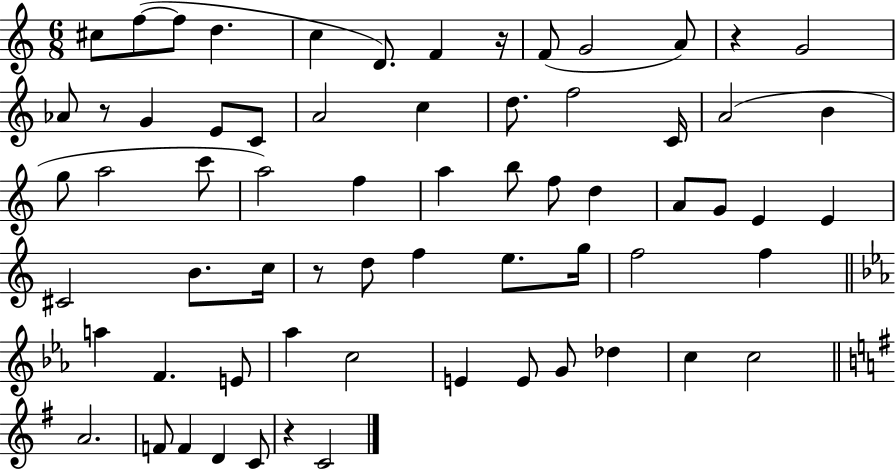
X:1
T:
M:6/8
L:1/8
K:C
^c (f- f d3 | c2 D3/2) F2 z/2 | (F G4 A) | z2 G4 |
_A z G2 E C | A4 c2 | d3/2 f4 C/2 | (A4 B2 |
g a4 c' | a4) f2 | a2 b f d2 | A G E2 E2 |
^C4 B3/2 =c/2 | z d f2 e3/2 g/2 | f4 f2 ||
K:Cm
=a2 F3 =E | a2 c4 | =E2 =E G _d2 | c2 c4 ||
K:Em
A6 | =F =F2 D2 C | z2 C4 |]